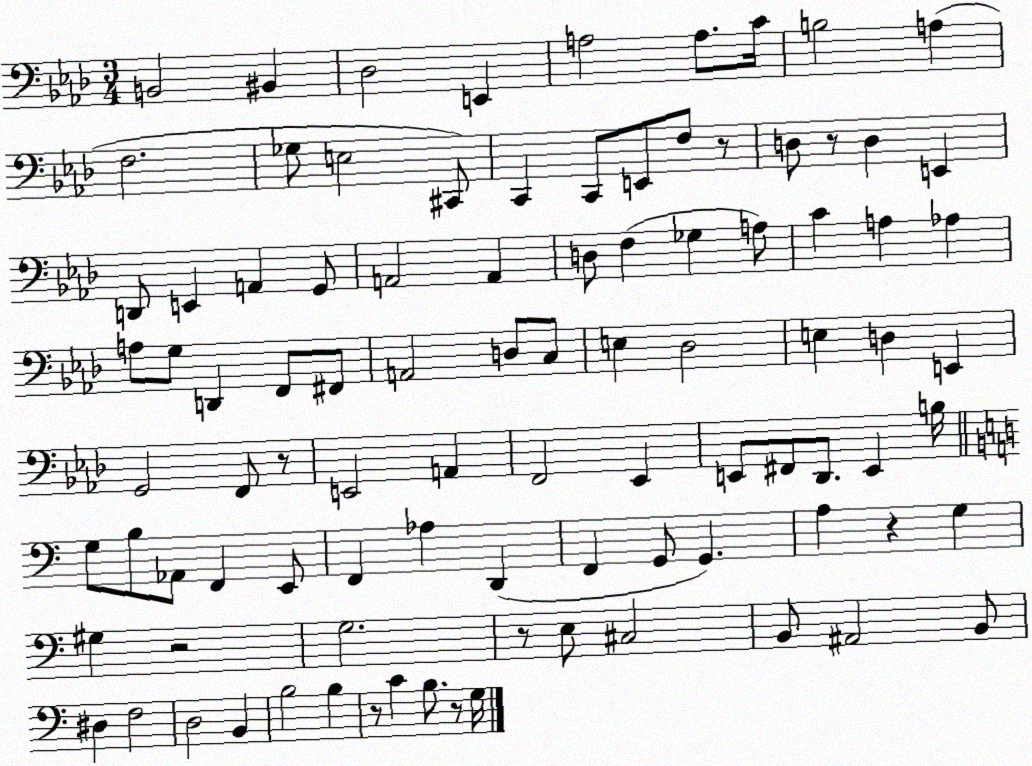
X:1
T:
M:3/4
L:1/8
K:Ab clef=bass
=B,,4 ^B,,2 | D,4 =E,,2 | =A,4 =A,3/2 C/2 | =B,4 (=A,2 |
F,6 | _G, =E,4 ^C,,) | C,,2 C,, =E,, F, z | =D, z =D,2 =E,,2 |
=D,, =E,,2 =A,,2 G,, | =A,,4 =A,,2 | =D, (F,2 _G,2 =A,) | C2 =A,2 _A,2 |
=A, G, =D,,2 F,, ^F,, | =A,,4 =D, C, | =E,2 D,4 | =E,2 =D,2 =E,,2 |
G,,4 F,, z | =E,,4 =A,,2 | F,,4 E,,2 | =E,, ^F,, D,,3/2 =E,,2 =B,/2 ||
K:C clef=bass
G, B, _A,, F,,2 E,, | F,,2 _A,2 (D,,2 | F,,2 G,, G,,3) | A,2 z2 G,2 |
^G,2 z4 | G,6 | z E, ^C,4 | B,, ^A,,4 B,, |
^D,2 F,4 | D,4 B,,2 | B,4 B,2 | z C2 B,3/2 z G,/2 |]